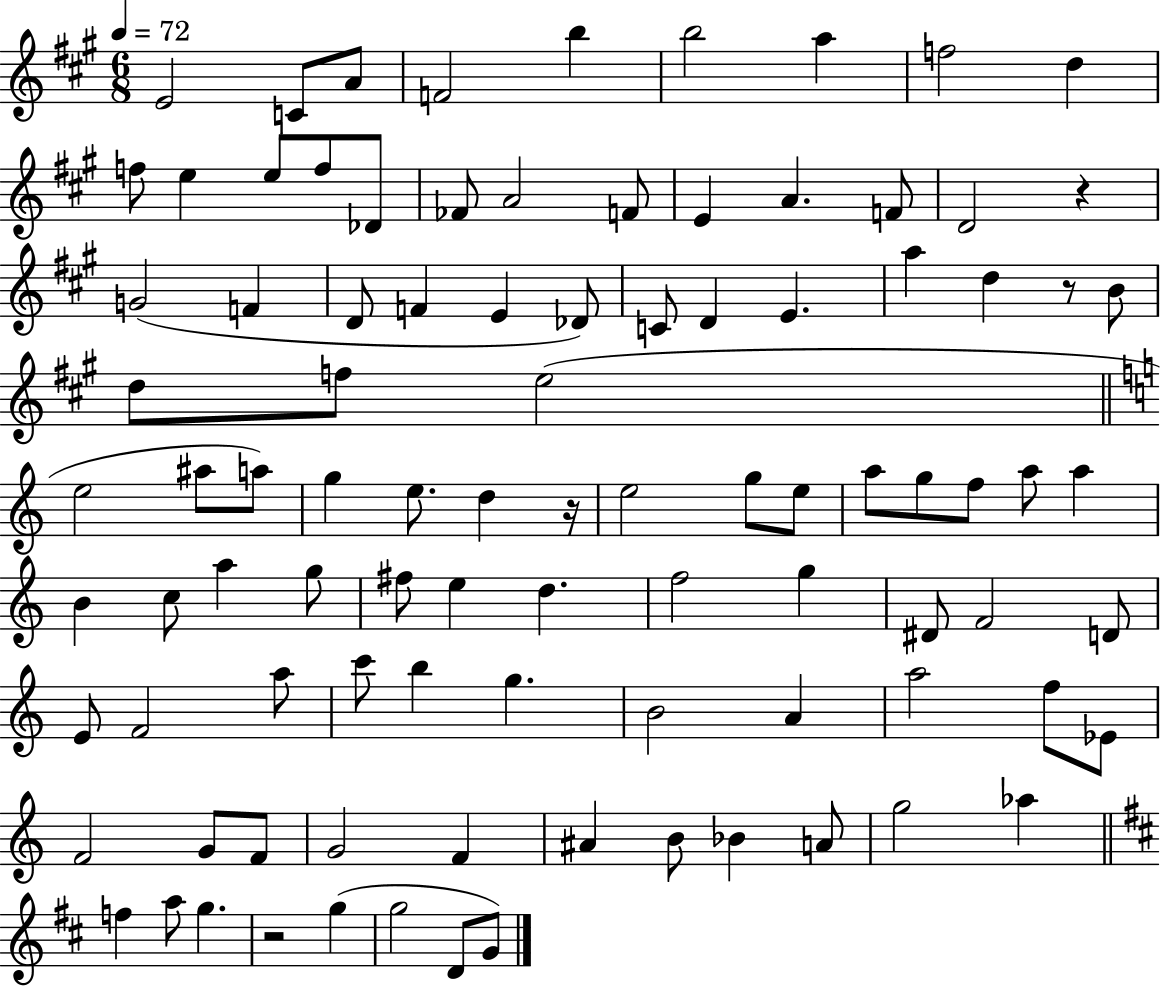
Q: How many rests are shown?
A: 4